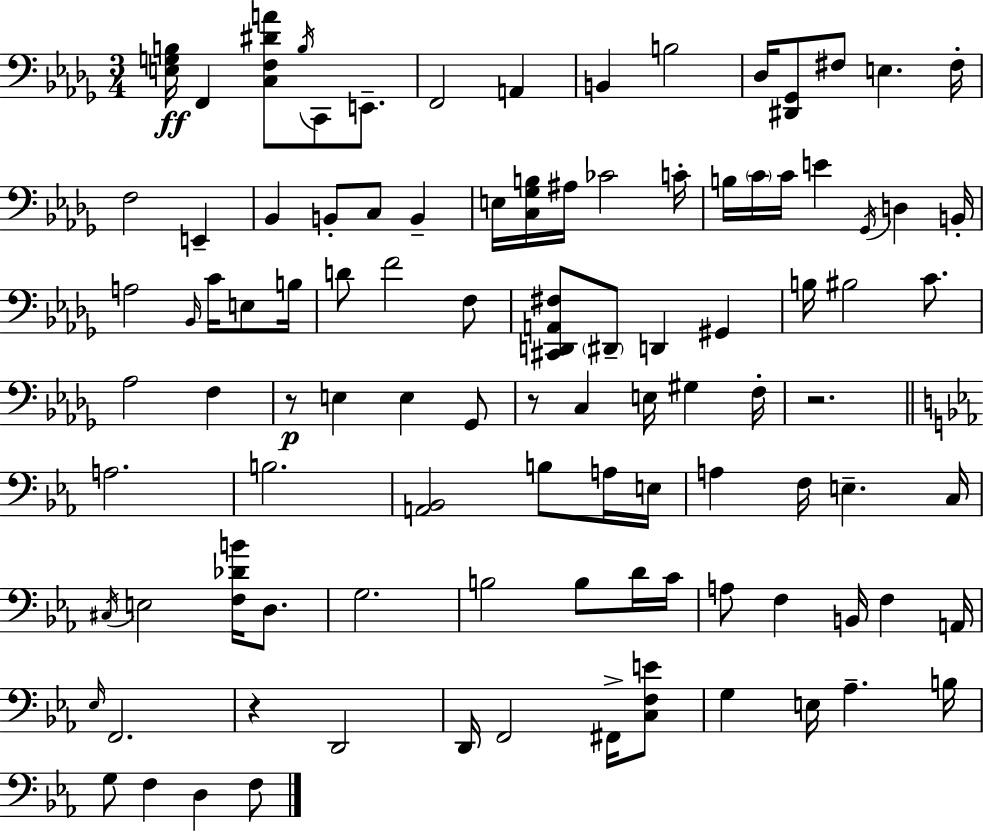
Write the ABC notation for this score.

X:1
T:
M:3/4
L:1/8
K:Bbm clef=bass
!ff![=E,=G,=B,]/2 F,,2 [C,F,^D=A] {/=B,/2} C,, !tenuto!=E,,3/2 | F,,4 =A,,2 | =B,,2 =B,4 | D,/2 [^D,,G,,] ^F, =E,3 .^F,/2 |
F,4 !tenuto!=E,,2 | B,,2 .=B,, C, !tenuto!=B,,2 | =E,/2 [C,G,=B,]/2 ^A,/2 _C4 .=C/2 | =B,/2 C/2 C/2 =E2 {/G,,/2} =D,2 .=B,,/2 |
=A,4 {B,,/2} C/2 =E, =B,/2 | =D F4 F, | [^C,,=D,,=A,,^F,] !tenuto!^D,, =D,,2 ^G,,2 | =B,/2 ^B,4 C3/2 |
A,4 F,2 | !p!z =E,2 =E,2 G,, | z C,2 =E,/2 ^G,2 .F,/2 | z6 ||
K:Eb clef=bass
=A,6 | =B,6 | [=A,,B,,]4 =B, =A,/2 =E,/2 | =A,2 F,/2 !tenuto!=E,3 C,/2 |
{/^C,/2} =E,4 [F,_D=B]/2 =D,3/2 | G,6 | =B,4 =B, D/2 C/2 | =A, F,2 =B,,/2 F,2 =A,,/2 |
{E,/2} F,,6 | z2 D,,4 | D,,/2 F,,4 !accent!^F,,/2 [C,=F,=E] | G,2 =E,/2 !tenuto!A,3 =B,/2 |
G, F,2 D,2 F, |]